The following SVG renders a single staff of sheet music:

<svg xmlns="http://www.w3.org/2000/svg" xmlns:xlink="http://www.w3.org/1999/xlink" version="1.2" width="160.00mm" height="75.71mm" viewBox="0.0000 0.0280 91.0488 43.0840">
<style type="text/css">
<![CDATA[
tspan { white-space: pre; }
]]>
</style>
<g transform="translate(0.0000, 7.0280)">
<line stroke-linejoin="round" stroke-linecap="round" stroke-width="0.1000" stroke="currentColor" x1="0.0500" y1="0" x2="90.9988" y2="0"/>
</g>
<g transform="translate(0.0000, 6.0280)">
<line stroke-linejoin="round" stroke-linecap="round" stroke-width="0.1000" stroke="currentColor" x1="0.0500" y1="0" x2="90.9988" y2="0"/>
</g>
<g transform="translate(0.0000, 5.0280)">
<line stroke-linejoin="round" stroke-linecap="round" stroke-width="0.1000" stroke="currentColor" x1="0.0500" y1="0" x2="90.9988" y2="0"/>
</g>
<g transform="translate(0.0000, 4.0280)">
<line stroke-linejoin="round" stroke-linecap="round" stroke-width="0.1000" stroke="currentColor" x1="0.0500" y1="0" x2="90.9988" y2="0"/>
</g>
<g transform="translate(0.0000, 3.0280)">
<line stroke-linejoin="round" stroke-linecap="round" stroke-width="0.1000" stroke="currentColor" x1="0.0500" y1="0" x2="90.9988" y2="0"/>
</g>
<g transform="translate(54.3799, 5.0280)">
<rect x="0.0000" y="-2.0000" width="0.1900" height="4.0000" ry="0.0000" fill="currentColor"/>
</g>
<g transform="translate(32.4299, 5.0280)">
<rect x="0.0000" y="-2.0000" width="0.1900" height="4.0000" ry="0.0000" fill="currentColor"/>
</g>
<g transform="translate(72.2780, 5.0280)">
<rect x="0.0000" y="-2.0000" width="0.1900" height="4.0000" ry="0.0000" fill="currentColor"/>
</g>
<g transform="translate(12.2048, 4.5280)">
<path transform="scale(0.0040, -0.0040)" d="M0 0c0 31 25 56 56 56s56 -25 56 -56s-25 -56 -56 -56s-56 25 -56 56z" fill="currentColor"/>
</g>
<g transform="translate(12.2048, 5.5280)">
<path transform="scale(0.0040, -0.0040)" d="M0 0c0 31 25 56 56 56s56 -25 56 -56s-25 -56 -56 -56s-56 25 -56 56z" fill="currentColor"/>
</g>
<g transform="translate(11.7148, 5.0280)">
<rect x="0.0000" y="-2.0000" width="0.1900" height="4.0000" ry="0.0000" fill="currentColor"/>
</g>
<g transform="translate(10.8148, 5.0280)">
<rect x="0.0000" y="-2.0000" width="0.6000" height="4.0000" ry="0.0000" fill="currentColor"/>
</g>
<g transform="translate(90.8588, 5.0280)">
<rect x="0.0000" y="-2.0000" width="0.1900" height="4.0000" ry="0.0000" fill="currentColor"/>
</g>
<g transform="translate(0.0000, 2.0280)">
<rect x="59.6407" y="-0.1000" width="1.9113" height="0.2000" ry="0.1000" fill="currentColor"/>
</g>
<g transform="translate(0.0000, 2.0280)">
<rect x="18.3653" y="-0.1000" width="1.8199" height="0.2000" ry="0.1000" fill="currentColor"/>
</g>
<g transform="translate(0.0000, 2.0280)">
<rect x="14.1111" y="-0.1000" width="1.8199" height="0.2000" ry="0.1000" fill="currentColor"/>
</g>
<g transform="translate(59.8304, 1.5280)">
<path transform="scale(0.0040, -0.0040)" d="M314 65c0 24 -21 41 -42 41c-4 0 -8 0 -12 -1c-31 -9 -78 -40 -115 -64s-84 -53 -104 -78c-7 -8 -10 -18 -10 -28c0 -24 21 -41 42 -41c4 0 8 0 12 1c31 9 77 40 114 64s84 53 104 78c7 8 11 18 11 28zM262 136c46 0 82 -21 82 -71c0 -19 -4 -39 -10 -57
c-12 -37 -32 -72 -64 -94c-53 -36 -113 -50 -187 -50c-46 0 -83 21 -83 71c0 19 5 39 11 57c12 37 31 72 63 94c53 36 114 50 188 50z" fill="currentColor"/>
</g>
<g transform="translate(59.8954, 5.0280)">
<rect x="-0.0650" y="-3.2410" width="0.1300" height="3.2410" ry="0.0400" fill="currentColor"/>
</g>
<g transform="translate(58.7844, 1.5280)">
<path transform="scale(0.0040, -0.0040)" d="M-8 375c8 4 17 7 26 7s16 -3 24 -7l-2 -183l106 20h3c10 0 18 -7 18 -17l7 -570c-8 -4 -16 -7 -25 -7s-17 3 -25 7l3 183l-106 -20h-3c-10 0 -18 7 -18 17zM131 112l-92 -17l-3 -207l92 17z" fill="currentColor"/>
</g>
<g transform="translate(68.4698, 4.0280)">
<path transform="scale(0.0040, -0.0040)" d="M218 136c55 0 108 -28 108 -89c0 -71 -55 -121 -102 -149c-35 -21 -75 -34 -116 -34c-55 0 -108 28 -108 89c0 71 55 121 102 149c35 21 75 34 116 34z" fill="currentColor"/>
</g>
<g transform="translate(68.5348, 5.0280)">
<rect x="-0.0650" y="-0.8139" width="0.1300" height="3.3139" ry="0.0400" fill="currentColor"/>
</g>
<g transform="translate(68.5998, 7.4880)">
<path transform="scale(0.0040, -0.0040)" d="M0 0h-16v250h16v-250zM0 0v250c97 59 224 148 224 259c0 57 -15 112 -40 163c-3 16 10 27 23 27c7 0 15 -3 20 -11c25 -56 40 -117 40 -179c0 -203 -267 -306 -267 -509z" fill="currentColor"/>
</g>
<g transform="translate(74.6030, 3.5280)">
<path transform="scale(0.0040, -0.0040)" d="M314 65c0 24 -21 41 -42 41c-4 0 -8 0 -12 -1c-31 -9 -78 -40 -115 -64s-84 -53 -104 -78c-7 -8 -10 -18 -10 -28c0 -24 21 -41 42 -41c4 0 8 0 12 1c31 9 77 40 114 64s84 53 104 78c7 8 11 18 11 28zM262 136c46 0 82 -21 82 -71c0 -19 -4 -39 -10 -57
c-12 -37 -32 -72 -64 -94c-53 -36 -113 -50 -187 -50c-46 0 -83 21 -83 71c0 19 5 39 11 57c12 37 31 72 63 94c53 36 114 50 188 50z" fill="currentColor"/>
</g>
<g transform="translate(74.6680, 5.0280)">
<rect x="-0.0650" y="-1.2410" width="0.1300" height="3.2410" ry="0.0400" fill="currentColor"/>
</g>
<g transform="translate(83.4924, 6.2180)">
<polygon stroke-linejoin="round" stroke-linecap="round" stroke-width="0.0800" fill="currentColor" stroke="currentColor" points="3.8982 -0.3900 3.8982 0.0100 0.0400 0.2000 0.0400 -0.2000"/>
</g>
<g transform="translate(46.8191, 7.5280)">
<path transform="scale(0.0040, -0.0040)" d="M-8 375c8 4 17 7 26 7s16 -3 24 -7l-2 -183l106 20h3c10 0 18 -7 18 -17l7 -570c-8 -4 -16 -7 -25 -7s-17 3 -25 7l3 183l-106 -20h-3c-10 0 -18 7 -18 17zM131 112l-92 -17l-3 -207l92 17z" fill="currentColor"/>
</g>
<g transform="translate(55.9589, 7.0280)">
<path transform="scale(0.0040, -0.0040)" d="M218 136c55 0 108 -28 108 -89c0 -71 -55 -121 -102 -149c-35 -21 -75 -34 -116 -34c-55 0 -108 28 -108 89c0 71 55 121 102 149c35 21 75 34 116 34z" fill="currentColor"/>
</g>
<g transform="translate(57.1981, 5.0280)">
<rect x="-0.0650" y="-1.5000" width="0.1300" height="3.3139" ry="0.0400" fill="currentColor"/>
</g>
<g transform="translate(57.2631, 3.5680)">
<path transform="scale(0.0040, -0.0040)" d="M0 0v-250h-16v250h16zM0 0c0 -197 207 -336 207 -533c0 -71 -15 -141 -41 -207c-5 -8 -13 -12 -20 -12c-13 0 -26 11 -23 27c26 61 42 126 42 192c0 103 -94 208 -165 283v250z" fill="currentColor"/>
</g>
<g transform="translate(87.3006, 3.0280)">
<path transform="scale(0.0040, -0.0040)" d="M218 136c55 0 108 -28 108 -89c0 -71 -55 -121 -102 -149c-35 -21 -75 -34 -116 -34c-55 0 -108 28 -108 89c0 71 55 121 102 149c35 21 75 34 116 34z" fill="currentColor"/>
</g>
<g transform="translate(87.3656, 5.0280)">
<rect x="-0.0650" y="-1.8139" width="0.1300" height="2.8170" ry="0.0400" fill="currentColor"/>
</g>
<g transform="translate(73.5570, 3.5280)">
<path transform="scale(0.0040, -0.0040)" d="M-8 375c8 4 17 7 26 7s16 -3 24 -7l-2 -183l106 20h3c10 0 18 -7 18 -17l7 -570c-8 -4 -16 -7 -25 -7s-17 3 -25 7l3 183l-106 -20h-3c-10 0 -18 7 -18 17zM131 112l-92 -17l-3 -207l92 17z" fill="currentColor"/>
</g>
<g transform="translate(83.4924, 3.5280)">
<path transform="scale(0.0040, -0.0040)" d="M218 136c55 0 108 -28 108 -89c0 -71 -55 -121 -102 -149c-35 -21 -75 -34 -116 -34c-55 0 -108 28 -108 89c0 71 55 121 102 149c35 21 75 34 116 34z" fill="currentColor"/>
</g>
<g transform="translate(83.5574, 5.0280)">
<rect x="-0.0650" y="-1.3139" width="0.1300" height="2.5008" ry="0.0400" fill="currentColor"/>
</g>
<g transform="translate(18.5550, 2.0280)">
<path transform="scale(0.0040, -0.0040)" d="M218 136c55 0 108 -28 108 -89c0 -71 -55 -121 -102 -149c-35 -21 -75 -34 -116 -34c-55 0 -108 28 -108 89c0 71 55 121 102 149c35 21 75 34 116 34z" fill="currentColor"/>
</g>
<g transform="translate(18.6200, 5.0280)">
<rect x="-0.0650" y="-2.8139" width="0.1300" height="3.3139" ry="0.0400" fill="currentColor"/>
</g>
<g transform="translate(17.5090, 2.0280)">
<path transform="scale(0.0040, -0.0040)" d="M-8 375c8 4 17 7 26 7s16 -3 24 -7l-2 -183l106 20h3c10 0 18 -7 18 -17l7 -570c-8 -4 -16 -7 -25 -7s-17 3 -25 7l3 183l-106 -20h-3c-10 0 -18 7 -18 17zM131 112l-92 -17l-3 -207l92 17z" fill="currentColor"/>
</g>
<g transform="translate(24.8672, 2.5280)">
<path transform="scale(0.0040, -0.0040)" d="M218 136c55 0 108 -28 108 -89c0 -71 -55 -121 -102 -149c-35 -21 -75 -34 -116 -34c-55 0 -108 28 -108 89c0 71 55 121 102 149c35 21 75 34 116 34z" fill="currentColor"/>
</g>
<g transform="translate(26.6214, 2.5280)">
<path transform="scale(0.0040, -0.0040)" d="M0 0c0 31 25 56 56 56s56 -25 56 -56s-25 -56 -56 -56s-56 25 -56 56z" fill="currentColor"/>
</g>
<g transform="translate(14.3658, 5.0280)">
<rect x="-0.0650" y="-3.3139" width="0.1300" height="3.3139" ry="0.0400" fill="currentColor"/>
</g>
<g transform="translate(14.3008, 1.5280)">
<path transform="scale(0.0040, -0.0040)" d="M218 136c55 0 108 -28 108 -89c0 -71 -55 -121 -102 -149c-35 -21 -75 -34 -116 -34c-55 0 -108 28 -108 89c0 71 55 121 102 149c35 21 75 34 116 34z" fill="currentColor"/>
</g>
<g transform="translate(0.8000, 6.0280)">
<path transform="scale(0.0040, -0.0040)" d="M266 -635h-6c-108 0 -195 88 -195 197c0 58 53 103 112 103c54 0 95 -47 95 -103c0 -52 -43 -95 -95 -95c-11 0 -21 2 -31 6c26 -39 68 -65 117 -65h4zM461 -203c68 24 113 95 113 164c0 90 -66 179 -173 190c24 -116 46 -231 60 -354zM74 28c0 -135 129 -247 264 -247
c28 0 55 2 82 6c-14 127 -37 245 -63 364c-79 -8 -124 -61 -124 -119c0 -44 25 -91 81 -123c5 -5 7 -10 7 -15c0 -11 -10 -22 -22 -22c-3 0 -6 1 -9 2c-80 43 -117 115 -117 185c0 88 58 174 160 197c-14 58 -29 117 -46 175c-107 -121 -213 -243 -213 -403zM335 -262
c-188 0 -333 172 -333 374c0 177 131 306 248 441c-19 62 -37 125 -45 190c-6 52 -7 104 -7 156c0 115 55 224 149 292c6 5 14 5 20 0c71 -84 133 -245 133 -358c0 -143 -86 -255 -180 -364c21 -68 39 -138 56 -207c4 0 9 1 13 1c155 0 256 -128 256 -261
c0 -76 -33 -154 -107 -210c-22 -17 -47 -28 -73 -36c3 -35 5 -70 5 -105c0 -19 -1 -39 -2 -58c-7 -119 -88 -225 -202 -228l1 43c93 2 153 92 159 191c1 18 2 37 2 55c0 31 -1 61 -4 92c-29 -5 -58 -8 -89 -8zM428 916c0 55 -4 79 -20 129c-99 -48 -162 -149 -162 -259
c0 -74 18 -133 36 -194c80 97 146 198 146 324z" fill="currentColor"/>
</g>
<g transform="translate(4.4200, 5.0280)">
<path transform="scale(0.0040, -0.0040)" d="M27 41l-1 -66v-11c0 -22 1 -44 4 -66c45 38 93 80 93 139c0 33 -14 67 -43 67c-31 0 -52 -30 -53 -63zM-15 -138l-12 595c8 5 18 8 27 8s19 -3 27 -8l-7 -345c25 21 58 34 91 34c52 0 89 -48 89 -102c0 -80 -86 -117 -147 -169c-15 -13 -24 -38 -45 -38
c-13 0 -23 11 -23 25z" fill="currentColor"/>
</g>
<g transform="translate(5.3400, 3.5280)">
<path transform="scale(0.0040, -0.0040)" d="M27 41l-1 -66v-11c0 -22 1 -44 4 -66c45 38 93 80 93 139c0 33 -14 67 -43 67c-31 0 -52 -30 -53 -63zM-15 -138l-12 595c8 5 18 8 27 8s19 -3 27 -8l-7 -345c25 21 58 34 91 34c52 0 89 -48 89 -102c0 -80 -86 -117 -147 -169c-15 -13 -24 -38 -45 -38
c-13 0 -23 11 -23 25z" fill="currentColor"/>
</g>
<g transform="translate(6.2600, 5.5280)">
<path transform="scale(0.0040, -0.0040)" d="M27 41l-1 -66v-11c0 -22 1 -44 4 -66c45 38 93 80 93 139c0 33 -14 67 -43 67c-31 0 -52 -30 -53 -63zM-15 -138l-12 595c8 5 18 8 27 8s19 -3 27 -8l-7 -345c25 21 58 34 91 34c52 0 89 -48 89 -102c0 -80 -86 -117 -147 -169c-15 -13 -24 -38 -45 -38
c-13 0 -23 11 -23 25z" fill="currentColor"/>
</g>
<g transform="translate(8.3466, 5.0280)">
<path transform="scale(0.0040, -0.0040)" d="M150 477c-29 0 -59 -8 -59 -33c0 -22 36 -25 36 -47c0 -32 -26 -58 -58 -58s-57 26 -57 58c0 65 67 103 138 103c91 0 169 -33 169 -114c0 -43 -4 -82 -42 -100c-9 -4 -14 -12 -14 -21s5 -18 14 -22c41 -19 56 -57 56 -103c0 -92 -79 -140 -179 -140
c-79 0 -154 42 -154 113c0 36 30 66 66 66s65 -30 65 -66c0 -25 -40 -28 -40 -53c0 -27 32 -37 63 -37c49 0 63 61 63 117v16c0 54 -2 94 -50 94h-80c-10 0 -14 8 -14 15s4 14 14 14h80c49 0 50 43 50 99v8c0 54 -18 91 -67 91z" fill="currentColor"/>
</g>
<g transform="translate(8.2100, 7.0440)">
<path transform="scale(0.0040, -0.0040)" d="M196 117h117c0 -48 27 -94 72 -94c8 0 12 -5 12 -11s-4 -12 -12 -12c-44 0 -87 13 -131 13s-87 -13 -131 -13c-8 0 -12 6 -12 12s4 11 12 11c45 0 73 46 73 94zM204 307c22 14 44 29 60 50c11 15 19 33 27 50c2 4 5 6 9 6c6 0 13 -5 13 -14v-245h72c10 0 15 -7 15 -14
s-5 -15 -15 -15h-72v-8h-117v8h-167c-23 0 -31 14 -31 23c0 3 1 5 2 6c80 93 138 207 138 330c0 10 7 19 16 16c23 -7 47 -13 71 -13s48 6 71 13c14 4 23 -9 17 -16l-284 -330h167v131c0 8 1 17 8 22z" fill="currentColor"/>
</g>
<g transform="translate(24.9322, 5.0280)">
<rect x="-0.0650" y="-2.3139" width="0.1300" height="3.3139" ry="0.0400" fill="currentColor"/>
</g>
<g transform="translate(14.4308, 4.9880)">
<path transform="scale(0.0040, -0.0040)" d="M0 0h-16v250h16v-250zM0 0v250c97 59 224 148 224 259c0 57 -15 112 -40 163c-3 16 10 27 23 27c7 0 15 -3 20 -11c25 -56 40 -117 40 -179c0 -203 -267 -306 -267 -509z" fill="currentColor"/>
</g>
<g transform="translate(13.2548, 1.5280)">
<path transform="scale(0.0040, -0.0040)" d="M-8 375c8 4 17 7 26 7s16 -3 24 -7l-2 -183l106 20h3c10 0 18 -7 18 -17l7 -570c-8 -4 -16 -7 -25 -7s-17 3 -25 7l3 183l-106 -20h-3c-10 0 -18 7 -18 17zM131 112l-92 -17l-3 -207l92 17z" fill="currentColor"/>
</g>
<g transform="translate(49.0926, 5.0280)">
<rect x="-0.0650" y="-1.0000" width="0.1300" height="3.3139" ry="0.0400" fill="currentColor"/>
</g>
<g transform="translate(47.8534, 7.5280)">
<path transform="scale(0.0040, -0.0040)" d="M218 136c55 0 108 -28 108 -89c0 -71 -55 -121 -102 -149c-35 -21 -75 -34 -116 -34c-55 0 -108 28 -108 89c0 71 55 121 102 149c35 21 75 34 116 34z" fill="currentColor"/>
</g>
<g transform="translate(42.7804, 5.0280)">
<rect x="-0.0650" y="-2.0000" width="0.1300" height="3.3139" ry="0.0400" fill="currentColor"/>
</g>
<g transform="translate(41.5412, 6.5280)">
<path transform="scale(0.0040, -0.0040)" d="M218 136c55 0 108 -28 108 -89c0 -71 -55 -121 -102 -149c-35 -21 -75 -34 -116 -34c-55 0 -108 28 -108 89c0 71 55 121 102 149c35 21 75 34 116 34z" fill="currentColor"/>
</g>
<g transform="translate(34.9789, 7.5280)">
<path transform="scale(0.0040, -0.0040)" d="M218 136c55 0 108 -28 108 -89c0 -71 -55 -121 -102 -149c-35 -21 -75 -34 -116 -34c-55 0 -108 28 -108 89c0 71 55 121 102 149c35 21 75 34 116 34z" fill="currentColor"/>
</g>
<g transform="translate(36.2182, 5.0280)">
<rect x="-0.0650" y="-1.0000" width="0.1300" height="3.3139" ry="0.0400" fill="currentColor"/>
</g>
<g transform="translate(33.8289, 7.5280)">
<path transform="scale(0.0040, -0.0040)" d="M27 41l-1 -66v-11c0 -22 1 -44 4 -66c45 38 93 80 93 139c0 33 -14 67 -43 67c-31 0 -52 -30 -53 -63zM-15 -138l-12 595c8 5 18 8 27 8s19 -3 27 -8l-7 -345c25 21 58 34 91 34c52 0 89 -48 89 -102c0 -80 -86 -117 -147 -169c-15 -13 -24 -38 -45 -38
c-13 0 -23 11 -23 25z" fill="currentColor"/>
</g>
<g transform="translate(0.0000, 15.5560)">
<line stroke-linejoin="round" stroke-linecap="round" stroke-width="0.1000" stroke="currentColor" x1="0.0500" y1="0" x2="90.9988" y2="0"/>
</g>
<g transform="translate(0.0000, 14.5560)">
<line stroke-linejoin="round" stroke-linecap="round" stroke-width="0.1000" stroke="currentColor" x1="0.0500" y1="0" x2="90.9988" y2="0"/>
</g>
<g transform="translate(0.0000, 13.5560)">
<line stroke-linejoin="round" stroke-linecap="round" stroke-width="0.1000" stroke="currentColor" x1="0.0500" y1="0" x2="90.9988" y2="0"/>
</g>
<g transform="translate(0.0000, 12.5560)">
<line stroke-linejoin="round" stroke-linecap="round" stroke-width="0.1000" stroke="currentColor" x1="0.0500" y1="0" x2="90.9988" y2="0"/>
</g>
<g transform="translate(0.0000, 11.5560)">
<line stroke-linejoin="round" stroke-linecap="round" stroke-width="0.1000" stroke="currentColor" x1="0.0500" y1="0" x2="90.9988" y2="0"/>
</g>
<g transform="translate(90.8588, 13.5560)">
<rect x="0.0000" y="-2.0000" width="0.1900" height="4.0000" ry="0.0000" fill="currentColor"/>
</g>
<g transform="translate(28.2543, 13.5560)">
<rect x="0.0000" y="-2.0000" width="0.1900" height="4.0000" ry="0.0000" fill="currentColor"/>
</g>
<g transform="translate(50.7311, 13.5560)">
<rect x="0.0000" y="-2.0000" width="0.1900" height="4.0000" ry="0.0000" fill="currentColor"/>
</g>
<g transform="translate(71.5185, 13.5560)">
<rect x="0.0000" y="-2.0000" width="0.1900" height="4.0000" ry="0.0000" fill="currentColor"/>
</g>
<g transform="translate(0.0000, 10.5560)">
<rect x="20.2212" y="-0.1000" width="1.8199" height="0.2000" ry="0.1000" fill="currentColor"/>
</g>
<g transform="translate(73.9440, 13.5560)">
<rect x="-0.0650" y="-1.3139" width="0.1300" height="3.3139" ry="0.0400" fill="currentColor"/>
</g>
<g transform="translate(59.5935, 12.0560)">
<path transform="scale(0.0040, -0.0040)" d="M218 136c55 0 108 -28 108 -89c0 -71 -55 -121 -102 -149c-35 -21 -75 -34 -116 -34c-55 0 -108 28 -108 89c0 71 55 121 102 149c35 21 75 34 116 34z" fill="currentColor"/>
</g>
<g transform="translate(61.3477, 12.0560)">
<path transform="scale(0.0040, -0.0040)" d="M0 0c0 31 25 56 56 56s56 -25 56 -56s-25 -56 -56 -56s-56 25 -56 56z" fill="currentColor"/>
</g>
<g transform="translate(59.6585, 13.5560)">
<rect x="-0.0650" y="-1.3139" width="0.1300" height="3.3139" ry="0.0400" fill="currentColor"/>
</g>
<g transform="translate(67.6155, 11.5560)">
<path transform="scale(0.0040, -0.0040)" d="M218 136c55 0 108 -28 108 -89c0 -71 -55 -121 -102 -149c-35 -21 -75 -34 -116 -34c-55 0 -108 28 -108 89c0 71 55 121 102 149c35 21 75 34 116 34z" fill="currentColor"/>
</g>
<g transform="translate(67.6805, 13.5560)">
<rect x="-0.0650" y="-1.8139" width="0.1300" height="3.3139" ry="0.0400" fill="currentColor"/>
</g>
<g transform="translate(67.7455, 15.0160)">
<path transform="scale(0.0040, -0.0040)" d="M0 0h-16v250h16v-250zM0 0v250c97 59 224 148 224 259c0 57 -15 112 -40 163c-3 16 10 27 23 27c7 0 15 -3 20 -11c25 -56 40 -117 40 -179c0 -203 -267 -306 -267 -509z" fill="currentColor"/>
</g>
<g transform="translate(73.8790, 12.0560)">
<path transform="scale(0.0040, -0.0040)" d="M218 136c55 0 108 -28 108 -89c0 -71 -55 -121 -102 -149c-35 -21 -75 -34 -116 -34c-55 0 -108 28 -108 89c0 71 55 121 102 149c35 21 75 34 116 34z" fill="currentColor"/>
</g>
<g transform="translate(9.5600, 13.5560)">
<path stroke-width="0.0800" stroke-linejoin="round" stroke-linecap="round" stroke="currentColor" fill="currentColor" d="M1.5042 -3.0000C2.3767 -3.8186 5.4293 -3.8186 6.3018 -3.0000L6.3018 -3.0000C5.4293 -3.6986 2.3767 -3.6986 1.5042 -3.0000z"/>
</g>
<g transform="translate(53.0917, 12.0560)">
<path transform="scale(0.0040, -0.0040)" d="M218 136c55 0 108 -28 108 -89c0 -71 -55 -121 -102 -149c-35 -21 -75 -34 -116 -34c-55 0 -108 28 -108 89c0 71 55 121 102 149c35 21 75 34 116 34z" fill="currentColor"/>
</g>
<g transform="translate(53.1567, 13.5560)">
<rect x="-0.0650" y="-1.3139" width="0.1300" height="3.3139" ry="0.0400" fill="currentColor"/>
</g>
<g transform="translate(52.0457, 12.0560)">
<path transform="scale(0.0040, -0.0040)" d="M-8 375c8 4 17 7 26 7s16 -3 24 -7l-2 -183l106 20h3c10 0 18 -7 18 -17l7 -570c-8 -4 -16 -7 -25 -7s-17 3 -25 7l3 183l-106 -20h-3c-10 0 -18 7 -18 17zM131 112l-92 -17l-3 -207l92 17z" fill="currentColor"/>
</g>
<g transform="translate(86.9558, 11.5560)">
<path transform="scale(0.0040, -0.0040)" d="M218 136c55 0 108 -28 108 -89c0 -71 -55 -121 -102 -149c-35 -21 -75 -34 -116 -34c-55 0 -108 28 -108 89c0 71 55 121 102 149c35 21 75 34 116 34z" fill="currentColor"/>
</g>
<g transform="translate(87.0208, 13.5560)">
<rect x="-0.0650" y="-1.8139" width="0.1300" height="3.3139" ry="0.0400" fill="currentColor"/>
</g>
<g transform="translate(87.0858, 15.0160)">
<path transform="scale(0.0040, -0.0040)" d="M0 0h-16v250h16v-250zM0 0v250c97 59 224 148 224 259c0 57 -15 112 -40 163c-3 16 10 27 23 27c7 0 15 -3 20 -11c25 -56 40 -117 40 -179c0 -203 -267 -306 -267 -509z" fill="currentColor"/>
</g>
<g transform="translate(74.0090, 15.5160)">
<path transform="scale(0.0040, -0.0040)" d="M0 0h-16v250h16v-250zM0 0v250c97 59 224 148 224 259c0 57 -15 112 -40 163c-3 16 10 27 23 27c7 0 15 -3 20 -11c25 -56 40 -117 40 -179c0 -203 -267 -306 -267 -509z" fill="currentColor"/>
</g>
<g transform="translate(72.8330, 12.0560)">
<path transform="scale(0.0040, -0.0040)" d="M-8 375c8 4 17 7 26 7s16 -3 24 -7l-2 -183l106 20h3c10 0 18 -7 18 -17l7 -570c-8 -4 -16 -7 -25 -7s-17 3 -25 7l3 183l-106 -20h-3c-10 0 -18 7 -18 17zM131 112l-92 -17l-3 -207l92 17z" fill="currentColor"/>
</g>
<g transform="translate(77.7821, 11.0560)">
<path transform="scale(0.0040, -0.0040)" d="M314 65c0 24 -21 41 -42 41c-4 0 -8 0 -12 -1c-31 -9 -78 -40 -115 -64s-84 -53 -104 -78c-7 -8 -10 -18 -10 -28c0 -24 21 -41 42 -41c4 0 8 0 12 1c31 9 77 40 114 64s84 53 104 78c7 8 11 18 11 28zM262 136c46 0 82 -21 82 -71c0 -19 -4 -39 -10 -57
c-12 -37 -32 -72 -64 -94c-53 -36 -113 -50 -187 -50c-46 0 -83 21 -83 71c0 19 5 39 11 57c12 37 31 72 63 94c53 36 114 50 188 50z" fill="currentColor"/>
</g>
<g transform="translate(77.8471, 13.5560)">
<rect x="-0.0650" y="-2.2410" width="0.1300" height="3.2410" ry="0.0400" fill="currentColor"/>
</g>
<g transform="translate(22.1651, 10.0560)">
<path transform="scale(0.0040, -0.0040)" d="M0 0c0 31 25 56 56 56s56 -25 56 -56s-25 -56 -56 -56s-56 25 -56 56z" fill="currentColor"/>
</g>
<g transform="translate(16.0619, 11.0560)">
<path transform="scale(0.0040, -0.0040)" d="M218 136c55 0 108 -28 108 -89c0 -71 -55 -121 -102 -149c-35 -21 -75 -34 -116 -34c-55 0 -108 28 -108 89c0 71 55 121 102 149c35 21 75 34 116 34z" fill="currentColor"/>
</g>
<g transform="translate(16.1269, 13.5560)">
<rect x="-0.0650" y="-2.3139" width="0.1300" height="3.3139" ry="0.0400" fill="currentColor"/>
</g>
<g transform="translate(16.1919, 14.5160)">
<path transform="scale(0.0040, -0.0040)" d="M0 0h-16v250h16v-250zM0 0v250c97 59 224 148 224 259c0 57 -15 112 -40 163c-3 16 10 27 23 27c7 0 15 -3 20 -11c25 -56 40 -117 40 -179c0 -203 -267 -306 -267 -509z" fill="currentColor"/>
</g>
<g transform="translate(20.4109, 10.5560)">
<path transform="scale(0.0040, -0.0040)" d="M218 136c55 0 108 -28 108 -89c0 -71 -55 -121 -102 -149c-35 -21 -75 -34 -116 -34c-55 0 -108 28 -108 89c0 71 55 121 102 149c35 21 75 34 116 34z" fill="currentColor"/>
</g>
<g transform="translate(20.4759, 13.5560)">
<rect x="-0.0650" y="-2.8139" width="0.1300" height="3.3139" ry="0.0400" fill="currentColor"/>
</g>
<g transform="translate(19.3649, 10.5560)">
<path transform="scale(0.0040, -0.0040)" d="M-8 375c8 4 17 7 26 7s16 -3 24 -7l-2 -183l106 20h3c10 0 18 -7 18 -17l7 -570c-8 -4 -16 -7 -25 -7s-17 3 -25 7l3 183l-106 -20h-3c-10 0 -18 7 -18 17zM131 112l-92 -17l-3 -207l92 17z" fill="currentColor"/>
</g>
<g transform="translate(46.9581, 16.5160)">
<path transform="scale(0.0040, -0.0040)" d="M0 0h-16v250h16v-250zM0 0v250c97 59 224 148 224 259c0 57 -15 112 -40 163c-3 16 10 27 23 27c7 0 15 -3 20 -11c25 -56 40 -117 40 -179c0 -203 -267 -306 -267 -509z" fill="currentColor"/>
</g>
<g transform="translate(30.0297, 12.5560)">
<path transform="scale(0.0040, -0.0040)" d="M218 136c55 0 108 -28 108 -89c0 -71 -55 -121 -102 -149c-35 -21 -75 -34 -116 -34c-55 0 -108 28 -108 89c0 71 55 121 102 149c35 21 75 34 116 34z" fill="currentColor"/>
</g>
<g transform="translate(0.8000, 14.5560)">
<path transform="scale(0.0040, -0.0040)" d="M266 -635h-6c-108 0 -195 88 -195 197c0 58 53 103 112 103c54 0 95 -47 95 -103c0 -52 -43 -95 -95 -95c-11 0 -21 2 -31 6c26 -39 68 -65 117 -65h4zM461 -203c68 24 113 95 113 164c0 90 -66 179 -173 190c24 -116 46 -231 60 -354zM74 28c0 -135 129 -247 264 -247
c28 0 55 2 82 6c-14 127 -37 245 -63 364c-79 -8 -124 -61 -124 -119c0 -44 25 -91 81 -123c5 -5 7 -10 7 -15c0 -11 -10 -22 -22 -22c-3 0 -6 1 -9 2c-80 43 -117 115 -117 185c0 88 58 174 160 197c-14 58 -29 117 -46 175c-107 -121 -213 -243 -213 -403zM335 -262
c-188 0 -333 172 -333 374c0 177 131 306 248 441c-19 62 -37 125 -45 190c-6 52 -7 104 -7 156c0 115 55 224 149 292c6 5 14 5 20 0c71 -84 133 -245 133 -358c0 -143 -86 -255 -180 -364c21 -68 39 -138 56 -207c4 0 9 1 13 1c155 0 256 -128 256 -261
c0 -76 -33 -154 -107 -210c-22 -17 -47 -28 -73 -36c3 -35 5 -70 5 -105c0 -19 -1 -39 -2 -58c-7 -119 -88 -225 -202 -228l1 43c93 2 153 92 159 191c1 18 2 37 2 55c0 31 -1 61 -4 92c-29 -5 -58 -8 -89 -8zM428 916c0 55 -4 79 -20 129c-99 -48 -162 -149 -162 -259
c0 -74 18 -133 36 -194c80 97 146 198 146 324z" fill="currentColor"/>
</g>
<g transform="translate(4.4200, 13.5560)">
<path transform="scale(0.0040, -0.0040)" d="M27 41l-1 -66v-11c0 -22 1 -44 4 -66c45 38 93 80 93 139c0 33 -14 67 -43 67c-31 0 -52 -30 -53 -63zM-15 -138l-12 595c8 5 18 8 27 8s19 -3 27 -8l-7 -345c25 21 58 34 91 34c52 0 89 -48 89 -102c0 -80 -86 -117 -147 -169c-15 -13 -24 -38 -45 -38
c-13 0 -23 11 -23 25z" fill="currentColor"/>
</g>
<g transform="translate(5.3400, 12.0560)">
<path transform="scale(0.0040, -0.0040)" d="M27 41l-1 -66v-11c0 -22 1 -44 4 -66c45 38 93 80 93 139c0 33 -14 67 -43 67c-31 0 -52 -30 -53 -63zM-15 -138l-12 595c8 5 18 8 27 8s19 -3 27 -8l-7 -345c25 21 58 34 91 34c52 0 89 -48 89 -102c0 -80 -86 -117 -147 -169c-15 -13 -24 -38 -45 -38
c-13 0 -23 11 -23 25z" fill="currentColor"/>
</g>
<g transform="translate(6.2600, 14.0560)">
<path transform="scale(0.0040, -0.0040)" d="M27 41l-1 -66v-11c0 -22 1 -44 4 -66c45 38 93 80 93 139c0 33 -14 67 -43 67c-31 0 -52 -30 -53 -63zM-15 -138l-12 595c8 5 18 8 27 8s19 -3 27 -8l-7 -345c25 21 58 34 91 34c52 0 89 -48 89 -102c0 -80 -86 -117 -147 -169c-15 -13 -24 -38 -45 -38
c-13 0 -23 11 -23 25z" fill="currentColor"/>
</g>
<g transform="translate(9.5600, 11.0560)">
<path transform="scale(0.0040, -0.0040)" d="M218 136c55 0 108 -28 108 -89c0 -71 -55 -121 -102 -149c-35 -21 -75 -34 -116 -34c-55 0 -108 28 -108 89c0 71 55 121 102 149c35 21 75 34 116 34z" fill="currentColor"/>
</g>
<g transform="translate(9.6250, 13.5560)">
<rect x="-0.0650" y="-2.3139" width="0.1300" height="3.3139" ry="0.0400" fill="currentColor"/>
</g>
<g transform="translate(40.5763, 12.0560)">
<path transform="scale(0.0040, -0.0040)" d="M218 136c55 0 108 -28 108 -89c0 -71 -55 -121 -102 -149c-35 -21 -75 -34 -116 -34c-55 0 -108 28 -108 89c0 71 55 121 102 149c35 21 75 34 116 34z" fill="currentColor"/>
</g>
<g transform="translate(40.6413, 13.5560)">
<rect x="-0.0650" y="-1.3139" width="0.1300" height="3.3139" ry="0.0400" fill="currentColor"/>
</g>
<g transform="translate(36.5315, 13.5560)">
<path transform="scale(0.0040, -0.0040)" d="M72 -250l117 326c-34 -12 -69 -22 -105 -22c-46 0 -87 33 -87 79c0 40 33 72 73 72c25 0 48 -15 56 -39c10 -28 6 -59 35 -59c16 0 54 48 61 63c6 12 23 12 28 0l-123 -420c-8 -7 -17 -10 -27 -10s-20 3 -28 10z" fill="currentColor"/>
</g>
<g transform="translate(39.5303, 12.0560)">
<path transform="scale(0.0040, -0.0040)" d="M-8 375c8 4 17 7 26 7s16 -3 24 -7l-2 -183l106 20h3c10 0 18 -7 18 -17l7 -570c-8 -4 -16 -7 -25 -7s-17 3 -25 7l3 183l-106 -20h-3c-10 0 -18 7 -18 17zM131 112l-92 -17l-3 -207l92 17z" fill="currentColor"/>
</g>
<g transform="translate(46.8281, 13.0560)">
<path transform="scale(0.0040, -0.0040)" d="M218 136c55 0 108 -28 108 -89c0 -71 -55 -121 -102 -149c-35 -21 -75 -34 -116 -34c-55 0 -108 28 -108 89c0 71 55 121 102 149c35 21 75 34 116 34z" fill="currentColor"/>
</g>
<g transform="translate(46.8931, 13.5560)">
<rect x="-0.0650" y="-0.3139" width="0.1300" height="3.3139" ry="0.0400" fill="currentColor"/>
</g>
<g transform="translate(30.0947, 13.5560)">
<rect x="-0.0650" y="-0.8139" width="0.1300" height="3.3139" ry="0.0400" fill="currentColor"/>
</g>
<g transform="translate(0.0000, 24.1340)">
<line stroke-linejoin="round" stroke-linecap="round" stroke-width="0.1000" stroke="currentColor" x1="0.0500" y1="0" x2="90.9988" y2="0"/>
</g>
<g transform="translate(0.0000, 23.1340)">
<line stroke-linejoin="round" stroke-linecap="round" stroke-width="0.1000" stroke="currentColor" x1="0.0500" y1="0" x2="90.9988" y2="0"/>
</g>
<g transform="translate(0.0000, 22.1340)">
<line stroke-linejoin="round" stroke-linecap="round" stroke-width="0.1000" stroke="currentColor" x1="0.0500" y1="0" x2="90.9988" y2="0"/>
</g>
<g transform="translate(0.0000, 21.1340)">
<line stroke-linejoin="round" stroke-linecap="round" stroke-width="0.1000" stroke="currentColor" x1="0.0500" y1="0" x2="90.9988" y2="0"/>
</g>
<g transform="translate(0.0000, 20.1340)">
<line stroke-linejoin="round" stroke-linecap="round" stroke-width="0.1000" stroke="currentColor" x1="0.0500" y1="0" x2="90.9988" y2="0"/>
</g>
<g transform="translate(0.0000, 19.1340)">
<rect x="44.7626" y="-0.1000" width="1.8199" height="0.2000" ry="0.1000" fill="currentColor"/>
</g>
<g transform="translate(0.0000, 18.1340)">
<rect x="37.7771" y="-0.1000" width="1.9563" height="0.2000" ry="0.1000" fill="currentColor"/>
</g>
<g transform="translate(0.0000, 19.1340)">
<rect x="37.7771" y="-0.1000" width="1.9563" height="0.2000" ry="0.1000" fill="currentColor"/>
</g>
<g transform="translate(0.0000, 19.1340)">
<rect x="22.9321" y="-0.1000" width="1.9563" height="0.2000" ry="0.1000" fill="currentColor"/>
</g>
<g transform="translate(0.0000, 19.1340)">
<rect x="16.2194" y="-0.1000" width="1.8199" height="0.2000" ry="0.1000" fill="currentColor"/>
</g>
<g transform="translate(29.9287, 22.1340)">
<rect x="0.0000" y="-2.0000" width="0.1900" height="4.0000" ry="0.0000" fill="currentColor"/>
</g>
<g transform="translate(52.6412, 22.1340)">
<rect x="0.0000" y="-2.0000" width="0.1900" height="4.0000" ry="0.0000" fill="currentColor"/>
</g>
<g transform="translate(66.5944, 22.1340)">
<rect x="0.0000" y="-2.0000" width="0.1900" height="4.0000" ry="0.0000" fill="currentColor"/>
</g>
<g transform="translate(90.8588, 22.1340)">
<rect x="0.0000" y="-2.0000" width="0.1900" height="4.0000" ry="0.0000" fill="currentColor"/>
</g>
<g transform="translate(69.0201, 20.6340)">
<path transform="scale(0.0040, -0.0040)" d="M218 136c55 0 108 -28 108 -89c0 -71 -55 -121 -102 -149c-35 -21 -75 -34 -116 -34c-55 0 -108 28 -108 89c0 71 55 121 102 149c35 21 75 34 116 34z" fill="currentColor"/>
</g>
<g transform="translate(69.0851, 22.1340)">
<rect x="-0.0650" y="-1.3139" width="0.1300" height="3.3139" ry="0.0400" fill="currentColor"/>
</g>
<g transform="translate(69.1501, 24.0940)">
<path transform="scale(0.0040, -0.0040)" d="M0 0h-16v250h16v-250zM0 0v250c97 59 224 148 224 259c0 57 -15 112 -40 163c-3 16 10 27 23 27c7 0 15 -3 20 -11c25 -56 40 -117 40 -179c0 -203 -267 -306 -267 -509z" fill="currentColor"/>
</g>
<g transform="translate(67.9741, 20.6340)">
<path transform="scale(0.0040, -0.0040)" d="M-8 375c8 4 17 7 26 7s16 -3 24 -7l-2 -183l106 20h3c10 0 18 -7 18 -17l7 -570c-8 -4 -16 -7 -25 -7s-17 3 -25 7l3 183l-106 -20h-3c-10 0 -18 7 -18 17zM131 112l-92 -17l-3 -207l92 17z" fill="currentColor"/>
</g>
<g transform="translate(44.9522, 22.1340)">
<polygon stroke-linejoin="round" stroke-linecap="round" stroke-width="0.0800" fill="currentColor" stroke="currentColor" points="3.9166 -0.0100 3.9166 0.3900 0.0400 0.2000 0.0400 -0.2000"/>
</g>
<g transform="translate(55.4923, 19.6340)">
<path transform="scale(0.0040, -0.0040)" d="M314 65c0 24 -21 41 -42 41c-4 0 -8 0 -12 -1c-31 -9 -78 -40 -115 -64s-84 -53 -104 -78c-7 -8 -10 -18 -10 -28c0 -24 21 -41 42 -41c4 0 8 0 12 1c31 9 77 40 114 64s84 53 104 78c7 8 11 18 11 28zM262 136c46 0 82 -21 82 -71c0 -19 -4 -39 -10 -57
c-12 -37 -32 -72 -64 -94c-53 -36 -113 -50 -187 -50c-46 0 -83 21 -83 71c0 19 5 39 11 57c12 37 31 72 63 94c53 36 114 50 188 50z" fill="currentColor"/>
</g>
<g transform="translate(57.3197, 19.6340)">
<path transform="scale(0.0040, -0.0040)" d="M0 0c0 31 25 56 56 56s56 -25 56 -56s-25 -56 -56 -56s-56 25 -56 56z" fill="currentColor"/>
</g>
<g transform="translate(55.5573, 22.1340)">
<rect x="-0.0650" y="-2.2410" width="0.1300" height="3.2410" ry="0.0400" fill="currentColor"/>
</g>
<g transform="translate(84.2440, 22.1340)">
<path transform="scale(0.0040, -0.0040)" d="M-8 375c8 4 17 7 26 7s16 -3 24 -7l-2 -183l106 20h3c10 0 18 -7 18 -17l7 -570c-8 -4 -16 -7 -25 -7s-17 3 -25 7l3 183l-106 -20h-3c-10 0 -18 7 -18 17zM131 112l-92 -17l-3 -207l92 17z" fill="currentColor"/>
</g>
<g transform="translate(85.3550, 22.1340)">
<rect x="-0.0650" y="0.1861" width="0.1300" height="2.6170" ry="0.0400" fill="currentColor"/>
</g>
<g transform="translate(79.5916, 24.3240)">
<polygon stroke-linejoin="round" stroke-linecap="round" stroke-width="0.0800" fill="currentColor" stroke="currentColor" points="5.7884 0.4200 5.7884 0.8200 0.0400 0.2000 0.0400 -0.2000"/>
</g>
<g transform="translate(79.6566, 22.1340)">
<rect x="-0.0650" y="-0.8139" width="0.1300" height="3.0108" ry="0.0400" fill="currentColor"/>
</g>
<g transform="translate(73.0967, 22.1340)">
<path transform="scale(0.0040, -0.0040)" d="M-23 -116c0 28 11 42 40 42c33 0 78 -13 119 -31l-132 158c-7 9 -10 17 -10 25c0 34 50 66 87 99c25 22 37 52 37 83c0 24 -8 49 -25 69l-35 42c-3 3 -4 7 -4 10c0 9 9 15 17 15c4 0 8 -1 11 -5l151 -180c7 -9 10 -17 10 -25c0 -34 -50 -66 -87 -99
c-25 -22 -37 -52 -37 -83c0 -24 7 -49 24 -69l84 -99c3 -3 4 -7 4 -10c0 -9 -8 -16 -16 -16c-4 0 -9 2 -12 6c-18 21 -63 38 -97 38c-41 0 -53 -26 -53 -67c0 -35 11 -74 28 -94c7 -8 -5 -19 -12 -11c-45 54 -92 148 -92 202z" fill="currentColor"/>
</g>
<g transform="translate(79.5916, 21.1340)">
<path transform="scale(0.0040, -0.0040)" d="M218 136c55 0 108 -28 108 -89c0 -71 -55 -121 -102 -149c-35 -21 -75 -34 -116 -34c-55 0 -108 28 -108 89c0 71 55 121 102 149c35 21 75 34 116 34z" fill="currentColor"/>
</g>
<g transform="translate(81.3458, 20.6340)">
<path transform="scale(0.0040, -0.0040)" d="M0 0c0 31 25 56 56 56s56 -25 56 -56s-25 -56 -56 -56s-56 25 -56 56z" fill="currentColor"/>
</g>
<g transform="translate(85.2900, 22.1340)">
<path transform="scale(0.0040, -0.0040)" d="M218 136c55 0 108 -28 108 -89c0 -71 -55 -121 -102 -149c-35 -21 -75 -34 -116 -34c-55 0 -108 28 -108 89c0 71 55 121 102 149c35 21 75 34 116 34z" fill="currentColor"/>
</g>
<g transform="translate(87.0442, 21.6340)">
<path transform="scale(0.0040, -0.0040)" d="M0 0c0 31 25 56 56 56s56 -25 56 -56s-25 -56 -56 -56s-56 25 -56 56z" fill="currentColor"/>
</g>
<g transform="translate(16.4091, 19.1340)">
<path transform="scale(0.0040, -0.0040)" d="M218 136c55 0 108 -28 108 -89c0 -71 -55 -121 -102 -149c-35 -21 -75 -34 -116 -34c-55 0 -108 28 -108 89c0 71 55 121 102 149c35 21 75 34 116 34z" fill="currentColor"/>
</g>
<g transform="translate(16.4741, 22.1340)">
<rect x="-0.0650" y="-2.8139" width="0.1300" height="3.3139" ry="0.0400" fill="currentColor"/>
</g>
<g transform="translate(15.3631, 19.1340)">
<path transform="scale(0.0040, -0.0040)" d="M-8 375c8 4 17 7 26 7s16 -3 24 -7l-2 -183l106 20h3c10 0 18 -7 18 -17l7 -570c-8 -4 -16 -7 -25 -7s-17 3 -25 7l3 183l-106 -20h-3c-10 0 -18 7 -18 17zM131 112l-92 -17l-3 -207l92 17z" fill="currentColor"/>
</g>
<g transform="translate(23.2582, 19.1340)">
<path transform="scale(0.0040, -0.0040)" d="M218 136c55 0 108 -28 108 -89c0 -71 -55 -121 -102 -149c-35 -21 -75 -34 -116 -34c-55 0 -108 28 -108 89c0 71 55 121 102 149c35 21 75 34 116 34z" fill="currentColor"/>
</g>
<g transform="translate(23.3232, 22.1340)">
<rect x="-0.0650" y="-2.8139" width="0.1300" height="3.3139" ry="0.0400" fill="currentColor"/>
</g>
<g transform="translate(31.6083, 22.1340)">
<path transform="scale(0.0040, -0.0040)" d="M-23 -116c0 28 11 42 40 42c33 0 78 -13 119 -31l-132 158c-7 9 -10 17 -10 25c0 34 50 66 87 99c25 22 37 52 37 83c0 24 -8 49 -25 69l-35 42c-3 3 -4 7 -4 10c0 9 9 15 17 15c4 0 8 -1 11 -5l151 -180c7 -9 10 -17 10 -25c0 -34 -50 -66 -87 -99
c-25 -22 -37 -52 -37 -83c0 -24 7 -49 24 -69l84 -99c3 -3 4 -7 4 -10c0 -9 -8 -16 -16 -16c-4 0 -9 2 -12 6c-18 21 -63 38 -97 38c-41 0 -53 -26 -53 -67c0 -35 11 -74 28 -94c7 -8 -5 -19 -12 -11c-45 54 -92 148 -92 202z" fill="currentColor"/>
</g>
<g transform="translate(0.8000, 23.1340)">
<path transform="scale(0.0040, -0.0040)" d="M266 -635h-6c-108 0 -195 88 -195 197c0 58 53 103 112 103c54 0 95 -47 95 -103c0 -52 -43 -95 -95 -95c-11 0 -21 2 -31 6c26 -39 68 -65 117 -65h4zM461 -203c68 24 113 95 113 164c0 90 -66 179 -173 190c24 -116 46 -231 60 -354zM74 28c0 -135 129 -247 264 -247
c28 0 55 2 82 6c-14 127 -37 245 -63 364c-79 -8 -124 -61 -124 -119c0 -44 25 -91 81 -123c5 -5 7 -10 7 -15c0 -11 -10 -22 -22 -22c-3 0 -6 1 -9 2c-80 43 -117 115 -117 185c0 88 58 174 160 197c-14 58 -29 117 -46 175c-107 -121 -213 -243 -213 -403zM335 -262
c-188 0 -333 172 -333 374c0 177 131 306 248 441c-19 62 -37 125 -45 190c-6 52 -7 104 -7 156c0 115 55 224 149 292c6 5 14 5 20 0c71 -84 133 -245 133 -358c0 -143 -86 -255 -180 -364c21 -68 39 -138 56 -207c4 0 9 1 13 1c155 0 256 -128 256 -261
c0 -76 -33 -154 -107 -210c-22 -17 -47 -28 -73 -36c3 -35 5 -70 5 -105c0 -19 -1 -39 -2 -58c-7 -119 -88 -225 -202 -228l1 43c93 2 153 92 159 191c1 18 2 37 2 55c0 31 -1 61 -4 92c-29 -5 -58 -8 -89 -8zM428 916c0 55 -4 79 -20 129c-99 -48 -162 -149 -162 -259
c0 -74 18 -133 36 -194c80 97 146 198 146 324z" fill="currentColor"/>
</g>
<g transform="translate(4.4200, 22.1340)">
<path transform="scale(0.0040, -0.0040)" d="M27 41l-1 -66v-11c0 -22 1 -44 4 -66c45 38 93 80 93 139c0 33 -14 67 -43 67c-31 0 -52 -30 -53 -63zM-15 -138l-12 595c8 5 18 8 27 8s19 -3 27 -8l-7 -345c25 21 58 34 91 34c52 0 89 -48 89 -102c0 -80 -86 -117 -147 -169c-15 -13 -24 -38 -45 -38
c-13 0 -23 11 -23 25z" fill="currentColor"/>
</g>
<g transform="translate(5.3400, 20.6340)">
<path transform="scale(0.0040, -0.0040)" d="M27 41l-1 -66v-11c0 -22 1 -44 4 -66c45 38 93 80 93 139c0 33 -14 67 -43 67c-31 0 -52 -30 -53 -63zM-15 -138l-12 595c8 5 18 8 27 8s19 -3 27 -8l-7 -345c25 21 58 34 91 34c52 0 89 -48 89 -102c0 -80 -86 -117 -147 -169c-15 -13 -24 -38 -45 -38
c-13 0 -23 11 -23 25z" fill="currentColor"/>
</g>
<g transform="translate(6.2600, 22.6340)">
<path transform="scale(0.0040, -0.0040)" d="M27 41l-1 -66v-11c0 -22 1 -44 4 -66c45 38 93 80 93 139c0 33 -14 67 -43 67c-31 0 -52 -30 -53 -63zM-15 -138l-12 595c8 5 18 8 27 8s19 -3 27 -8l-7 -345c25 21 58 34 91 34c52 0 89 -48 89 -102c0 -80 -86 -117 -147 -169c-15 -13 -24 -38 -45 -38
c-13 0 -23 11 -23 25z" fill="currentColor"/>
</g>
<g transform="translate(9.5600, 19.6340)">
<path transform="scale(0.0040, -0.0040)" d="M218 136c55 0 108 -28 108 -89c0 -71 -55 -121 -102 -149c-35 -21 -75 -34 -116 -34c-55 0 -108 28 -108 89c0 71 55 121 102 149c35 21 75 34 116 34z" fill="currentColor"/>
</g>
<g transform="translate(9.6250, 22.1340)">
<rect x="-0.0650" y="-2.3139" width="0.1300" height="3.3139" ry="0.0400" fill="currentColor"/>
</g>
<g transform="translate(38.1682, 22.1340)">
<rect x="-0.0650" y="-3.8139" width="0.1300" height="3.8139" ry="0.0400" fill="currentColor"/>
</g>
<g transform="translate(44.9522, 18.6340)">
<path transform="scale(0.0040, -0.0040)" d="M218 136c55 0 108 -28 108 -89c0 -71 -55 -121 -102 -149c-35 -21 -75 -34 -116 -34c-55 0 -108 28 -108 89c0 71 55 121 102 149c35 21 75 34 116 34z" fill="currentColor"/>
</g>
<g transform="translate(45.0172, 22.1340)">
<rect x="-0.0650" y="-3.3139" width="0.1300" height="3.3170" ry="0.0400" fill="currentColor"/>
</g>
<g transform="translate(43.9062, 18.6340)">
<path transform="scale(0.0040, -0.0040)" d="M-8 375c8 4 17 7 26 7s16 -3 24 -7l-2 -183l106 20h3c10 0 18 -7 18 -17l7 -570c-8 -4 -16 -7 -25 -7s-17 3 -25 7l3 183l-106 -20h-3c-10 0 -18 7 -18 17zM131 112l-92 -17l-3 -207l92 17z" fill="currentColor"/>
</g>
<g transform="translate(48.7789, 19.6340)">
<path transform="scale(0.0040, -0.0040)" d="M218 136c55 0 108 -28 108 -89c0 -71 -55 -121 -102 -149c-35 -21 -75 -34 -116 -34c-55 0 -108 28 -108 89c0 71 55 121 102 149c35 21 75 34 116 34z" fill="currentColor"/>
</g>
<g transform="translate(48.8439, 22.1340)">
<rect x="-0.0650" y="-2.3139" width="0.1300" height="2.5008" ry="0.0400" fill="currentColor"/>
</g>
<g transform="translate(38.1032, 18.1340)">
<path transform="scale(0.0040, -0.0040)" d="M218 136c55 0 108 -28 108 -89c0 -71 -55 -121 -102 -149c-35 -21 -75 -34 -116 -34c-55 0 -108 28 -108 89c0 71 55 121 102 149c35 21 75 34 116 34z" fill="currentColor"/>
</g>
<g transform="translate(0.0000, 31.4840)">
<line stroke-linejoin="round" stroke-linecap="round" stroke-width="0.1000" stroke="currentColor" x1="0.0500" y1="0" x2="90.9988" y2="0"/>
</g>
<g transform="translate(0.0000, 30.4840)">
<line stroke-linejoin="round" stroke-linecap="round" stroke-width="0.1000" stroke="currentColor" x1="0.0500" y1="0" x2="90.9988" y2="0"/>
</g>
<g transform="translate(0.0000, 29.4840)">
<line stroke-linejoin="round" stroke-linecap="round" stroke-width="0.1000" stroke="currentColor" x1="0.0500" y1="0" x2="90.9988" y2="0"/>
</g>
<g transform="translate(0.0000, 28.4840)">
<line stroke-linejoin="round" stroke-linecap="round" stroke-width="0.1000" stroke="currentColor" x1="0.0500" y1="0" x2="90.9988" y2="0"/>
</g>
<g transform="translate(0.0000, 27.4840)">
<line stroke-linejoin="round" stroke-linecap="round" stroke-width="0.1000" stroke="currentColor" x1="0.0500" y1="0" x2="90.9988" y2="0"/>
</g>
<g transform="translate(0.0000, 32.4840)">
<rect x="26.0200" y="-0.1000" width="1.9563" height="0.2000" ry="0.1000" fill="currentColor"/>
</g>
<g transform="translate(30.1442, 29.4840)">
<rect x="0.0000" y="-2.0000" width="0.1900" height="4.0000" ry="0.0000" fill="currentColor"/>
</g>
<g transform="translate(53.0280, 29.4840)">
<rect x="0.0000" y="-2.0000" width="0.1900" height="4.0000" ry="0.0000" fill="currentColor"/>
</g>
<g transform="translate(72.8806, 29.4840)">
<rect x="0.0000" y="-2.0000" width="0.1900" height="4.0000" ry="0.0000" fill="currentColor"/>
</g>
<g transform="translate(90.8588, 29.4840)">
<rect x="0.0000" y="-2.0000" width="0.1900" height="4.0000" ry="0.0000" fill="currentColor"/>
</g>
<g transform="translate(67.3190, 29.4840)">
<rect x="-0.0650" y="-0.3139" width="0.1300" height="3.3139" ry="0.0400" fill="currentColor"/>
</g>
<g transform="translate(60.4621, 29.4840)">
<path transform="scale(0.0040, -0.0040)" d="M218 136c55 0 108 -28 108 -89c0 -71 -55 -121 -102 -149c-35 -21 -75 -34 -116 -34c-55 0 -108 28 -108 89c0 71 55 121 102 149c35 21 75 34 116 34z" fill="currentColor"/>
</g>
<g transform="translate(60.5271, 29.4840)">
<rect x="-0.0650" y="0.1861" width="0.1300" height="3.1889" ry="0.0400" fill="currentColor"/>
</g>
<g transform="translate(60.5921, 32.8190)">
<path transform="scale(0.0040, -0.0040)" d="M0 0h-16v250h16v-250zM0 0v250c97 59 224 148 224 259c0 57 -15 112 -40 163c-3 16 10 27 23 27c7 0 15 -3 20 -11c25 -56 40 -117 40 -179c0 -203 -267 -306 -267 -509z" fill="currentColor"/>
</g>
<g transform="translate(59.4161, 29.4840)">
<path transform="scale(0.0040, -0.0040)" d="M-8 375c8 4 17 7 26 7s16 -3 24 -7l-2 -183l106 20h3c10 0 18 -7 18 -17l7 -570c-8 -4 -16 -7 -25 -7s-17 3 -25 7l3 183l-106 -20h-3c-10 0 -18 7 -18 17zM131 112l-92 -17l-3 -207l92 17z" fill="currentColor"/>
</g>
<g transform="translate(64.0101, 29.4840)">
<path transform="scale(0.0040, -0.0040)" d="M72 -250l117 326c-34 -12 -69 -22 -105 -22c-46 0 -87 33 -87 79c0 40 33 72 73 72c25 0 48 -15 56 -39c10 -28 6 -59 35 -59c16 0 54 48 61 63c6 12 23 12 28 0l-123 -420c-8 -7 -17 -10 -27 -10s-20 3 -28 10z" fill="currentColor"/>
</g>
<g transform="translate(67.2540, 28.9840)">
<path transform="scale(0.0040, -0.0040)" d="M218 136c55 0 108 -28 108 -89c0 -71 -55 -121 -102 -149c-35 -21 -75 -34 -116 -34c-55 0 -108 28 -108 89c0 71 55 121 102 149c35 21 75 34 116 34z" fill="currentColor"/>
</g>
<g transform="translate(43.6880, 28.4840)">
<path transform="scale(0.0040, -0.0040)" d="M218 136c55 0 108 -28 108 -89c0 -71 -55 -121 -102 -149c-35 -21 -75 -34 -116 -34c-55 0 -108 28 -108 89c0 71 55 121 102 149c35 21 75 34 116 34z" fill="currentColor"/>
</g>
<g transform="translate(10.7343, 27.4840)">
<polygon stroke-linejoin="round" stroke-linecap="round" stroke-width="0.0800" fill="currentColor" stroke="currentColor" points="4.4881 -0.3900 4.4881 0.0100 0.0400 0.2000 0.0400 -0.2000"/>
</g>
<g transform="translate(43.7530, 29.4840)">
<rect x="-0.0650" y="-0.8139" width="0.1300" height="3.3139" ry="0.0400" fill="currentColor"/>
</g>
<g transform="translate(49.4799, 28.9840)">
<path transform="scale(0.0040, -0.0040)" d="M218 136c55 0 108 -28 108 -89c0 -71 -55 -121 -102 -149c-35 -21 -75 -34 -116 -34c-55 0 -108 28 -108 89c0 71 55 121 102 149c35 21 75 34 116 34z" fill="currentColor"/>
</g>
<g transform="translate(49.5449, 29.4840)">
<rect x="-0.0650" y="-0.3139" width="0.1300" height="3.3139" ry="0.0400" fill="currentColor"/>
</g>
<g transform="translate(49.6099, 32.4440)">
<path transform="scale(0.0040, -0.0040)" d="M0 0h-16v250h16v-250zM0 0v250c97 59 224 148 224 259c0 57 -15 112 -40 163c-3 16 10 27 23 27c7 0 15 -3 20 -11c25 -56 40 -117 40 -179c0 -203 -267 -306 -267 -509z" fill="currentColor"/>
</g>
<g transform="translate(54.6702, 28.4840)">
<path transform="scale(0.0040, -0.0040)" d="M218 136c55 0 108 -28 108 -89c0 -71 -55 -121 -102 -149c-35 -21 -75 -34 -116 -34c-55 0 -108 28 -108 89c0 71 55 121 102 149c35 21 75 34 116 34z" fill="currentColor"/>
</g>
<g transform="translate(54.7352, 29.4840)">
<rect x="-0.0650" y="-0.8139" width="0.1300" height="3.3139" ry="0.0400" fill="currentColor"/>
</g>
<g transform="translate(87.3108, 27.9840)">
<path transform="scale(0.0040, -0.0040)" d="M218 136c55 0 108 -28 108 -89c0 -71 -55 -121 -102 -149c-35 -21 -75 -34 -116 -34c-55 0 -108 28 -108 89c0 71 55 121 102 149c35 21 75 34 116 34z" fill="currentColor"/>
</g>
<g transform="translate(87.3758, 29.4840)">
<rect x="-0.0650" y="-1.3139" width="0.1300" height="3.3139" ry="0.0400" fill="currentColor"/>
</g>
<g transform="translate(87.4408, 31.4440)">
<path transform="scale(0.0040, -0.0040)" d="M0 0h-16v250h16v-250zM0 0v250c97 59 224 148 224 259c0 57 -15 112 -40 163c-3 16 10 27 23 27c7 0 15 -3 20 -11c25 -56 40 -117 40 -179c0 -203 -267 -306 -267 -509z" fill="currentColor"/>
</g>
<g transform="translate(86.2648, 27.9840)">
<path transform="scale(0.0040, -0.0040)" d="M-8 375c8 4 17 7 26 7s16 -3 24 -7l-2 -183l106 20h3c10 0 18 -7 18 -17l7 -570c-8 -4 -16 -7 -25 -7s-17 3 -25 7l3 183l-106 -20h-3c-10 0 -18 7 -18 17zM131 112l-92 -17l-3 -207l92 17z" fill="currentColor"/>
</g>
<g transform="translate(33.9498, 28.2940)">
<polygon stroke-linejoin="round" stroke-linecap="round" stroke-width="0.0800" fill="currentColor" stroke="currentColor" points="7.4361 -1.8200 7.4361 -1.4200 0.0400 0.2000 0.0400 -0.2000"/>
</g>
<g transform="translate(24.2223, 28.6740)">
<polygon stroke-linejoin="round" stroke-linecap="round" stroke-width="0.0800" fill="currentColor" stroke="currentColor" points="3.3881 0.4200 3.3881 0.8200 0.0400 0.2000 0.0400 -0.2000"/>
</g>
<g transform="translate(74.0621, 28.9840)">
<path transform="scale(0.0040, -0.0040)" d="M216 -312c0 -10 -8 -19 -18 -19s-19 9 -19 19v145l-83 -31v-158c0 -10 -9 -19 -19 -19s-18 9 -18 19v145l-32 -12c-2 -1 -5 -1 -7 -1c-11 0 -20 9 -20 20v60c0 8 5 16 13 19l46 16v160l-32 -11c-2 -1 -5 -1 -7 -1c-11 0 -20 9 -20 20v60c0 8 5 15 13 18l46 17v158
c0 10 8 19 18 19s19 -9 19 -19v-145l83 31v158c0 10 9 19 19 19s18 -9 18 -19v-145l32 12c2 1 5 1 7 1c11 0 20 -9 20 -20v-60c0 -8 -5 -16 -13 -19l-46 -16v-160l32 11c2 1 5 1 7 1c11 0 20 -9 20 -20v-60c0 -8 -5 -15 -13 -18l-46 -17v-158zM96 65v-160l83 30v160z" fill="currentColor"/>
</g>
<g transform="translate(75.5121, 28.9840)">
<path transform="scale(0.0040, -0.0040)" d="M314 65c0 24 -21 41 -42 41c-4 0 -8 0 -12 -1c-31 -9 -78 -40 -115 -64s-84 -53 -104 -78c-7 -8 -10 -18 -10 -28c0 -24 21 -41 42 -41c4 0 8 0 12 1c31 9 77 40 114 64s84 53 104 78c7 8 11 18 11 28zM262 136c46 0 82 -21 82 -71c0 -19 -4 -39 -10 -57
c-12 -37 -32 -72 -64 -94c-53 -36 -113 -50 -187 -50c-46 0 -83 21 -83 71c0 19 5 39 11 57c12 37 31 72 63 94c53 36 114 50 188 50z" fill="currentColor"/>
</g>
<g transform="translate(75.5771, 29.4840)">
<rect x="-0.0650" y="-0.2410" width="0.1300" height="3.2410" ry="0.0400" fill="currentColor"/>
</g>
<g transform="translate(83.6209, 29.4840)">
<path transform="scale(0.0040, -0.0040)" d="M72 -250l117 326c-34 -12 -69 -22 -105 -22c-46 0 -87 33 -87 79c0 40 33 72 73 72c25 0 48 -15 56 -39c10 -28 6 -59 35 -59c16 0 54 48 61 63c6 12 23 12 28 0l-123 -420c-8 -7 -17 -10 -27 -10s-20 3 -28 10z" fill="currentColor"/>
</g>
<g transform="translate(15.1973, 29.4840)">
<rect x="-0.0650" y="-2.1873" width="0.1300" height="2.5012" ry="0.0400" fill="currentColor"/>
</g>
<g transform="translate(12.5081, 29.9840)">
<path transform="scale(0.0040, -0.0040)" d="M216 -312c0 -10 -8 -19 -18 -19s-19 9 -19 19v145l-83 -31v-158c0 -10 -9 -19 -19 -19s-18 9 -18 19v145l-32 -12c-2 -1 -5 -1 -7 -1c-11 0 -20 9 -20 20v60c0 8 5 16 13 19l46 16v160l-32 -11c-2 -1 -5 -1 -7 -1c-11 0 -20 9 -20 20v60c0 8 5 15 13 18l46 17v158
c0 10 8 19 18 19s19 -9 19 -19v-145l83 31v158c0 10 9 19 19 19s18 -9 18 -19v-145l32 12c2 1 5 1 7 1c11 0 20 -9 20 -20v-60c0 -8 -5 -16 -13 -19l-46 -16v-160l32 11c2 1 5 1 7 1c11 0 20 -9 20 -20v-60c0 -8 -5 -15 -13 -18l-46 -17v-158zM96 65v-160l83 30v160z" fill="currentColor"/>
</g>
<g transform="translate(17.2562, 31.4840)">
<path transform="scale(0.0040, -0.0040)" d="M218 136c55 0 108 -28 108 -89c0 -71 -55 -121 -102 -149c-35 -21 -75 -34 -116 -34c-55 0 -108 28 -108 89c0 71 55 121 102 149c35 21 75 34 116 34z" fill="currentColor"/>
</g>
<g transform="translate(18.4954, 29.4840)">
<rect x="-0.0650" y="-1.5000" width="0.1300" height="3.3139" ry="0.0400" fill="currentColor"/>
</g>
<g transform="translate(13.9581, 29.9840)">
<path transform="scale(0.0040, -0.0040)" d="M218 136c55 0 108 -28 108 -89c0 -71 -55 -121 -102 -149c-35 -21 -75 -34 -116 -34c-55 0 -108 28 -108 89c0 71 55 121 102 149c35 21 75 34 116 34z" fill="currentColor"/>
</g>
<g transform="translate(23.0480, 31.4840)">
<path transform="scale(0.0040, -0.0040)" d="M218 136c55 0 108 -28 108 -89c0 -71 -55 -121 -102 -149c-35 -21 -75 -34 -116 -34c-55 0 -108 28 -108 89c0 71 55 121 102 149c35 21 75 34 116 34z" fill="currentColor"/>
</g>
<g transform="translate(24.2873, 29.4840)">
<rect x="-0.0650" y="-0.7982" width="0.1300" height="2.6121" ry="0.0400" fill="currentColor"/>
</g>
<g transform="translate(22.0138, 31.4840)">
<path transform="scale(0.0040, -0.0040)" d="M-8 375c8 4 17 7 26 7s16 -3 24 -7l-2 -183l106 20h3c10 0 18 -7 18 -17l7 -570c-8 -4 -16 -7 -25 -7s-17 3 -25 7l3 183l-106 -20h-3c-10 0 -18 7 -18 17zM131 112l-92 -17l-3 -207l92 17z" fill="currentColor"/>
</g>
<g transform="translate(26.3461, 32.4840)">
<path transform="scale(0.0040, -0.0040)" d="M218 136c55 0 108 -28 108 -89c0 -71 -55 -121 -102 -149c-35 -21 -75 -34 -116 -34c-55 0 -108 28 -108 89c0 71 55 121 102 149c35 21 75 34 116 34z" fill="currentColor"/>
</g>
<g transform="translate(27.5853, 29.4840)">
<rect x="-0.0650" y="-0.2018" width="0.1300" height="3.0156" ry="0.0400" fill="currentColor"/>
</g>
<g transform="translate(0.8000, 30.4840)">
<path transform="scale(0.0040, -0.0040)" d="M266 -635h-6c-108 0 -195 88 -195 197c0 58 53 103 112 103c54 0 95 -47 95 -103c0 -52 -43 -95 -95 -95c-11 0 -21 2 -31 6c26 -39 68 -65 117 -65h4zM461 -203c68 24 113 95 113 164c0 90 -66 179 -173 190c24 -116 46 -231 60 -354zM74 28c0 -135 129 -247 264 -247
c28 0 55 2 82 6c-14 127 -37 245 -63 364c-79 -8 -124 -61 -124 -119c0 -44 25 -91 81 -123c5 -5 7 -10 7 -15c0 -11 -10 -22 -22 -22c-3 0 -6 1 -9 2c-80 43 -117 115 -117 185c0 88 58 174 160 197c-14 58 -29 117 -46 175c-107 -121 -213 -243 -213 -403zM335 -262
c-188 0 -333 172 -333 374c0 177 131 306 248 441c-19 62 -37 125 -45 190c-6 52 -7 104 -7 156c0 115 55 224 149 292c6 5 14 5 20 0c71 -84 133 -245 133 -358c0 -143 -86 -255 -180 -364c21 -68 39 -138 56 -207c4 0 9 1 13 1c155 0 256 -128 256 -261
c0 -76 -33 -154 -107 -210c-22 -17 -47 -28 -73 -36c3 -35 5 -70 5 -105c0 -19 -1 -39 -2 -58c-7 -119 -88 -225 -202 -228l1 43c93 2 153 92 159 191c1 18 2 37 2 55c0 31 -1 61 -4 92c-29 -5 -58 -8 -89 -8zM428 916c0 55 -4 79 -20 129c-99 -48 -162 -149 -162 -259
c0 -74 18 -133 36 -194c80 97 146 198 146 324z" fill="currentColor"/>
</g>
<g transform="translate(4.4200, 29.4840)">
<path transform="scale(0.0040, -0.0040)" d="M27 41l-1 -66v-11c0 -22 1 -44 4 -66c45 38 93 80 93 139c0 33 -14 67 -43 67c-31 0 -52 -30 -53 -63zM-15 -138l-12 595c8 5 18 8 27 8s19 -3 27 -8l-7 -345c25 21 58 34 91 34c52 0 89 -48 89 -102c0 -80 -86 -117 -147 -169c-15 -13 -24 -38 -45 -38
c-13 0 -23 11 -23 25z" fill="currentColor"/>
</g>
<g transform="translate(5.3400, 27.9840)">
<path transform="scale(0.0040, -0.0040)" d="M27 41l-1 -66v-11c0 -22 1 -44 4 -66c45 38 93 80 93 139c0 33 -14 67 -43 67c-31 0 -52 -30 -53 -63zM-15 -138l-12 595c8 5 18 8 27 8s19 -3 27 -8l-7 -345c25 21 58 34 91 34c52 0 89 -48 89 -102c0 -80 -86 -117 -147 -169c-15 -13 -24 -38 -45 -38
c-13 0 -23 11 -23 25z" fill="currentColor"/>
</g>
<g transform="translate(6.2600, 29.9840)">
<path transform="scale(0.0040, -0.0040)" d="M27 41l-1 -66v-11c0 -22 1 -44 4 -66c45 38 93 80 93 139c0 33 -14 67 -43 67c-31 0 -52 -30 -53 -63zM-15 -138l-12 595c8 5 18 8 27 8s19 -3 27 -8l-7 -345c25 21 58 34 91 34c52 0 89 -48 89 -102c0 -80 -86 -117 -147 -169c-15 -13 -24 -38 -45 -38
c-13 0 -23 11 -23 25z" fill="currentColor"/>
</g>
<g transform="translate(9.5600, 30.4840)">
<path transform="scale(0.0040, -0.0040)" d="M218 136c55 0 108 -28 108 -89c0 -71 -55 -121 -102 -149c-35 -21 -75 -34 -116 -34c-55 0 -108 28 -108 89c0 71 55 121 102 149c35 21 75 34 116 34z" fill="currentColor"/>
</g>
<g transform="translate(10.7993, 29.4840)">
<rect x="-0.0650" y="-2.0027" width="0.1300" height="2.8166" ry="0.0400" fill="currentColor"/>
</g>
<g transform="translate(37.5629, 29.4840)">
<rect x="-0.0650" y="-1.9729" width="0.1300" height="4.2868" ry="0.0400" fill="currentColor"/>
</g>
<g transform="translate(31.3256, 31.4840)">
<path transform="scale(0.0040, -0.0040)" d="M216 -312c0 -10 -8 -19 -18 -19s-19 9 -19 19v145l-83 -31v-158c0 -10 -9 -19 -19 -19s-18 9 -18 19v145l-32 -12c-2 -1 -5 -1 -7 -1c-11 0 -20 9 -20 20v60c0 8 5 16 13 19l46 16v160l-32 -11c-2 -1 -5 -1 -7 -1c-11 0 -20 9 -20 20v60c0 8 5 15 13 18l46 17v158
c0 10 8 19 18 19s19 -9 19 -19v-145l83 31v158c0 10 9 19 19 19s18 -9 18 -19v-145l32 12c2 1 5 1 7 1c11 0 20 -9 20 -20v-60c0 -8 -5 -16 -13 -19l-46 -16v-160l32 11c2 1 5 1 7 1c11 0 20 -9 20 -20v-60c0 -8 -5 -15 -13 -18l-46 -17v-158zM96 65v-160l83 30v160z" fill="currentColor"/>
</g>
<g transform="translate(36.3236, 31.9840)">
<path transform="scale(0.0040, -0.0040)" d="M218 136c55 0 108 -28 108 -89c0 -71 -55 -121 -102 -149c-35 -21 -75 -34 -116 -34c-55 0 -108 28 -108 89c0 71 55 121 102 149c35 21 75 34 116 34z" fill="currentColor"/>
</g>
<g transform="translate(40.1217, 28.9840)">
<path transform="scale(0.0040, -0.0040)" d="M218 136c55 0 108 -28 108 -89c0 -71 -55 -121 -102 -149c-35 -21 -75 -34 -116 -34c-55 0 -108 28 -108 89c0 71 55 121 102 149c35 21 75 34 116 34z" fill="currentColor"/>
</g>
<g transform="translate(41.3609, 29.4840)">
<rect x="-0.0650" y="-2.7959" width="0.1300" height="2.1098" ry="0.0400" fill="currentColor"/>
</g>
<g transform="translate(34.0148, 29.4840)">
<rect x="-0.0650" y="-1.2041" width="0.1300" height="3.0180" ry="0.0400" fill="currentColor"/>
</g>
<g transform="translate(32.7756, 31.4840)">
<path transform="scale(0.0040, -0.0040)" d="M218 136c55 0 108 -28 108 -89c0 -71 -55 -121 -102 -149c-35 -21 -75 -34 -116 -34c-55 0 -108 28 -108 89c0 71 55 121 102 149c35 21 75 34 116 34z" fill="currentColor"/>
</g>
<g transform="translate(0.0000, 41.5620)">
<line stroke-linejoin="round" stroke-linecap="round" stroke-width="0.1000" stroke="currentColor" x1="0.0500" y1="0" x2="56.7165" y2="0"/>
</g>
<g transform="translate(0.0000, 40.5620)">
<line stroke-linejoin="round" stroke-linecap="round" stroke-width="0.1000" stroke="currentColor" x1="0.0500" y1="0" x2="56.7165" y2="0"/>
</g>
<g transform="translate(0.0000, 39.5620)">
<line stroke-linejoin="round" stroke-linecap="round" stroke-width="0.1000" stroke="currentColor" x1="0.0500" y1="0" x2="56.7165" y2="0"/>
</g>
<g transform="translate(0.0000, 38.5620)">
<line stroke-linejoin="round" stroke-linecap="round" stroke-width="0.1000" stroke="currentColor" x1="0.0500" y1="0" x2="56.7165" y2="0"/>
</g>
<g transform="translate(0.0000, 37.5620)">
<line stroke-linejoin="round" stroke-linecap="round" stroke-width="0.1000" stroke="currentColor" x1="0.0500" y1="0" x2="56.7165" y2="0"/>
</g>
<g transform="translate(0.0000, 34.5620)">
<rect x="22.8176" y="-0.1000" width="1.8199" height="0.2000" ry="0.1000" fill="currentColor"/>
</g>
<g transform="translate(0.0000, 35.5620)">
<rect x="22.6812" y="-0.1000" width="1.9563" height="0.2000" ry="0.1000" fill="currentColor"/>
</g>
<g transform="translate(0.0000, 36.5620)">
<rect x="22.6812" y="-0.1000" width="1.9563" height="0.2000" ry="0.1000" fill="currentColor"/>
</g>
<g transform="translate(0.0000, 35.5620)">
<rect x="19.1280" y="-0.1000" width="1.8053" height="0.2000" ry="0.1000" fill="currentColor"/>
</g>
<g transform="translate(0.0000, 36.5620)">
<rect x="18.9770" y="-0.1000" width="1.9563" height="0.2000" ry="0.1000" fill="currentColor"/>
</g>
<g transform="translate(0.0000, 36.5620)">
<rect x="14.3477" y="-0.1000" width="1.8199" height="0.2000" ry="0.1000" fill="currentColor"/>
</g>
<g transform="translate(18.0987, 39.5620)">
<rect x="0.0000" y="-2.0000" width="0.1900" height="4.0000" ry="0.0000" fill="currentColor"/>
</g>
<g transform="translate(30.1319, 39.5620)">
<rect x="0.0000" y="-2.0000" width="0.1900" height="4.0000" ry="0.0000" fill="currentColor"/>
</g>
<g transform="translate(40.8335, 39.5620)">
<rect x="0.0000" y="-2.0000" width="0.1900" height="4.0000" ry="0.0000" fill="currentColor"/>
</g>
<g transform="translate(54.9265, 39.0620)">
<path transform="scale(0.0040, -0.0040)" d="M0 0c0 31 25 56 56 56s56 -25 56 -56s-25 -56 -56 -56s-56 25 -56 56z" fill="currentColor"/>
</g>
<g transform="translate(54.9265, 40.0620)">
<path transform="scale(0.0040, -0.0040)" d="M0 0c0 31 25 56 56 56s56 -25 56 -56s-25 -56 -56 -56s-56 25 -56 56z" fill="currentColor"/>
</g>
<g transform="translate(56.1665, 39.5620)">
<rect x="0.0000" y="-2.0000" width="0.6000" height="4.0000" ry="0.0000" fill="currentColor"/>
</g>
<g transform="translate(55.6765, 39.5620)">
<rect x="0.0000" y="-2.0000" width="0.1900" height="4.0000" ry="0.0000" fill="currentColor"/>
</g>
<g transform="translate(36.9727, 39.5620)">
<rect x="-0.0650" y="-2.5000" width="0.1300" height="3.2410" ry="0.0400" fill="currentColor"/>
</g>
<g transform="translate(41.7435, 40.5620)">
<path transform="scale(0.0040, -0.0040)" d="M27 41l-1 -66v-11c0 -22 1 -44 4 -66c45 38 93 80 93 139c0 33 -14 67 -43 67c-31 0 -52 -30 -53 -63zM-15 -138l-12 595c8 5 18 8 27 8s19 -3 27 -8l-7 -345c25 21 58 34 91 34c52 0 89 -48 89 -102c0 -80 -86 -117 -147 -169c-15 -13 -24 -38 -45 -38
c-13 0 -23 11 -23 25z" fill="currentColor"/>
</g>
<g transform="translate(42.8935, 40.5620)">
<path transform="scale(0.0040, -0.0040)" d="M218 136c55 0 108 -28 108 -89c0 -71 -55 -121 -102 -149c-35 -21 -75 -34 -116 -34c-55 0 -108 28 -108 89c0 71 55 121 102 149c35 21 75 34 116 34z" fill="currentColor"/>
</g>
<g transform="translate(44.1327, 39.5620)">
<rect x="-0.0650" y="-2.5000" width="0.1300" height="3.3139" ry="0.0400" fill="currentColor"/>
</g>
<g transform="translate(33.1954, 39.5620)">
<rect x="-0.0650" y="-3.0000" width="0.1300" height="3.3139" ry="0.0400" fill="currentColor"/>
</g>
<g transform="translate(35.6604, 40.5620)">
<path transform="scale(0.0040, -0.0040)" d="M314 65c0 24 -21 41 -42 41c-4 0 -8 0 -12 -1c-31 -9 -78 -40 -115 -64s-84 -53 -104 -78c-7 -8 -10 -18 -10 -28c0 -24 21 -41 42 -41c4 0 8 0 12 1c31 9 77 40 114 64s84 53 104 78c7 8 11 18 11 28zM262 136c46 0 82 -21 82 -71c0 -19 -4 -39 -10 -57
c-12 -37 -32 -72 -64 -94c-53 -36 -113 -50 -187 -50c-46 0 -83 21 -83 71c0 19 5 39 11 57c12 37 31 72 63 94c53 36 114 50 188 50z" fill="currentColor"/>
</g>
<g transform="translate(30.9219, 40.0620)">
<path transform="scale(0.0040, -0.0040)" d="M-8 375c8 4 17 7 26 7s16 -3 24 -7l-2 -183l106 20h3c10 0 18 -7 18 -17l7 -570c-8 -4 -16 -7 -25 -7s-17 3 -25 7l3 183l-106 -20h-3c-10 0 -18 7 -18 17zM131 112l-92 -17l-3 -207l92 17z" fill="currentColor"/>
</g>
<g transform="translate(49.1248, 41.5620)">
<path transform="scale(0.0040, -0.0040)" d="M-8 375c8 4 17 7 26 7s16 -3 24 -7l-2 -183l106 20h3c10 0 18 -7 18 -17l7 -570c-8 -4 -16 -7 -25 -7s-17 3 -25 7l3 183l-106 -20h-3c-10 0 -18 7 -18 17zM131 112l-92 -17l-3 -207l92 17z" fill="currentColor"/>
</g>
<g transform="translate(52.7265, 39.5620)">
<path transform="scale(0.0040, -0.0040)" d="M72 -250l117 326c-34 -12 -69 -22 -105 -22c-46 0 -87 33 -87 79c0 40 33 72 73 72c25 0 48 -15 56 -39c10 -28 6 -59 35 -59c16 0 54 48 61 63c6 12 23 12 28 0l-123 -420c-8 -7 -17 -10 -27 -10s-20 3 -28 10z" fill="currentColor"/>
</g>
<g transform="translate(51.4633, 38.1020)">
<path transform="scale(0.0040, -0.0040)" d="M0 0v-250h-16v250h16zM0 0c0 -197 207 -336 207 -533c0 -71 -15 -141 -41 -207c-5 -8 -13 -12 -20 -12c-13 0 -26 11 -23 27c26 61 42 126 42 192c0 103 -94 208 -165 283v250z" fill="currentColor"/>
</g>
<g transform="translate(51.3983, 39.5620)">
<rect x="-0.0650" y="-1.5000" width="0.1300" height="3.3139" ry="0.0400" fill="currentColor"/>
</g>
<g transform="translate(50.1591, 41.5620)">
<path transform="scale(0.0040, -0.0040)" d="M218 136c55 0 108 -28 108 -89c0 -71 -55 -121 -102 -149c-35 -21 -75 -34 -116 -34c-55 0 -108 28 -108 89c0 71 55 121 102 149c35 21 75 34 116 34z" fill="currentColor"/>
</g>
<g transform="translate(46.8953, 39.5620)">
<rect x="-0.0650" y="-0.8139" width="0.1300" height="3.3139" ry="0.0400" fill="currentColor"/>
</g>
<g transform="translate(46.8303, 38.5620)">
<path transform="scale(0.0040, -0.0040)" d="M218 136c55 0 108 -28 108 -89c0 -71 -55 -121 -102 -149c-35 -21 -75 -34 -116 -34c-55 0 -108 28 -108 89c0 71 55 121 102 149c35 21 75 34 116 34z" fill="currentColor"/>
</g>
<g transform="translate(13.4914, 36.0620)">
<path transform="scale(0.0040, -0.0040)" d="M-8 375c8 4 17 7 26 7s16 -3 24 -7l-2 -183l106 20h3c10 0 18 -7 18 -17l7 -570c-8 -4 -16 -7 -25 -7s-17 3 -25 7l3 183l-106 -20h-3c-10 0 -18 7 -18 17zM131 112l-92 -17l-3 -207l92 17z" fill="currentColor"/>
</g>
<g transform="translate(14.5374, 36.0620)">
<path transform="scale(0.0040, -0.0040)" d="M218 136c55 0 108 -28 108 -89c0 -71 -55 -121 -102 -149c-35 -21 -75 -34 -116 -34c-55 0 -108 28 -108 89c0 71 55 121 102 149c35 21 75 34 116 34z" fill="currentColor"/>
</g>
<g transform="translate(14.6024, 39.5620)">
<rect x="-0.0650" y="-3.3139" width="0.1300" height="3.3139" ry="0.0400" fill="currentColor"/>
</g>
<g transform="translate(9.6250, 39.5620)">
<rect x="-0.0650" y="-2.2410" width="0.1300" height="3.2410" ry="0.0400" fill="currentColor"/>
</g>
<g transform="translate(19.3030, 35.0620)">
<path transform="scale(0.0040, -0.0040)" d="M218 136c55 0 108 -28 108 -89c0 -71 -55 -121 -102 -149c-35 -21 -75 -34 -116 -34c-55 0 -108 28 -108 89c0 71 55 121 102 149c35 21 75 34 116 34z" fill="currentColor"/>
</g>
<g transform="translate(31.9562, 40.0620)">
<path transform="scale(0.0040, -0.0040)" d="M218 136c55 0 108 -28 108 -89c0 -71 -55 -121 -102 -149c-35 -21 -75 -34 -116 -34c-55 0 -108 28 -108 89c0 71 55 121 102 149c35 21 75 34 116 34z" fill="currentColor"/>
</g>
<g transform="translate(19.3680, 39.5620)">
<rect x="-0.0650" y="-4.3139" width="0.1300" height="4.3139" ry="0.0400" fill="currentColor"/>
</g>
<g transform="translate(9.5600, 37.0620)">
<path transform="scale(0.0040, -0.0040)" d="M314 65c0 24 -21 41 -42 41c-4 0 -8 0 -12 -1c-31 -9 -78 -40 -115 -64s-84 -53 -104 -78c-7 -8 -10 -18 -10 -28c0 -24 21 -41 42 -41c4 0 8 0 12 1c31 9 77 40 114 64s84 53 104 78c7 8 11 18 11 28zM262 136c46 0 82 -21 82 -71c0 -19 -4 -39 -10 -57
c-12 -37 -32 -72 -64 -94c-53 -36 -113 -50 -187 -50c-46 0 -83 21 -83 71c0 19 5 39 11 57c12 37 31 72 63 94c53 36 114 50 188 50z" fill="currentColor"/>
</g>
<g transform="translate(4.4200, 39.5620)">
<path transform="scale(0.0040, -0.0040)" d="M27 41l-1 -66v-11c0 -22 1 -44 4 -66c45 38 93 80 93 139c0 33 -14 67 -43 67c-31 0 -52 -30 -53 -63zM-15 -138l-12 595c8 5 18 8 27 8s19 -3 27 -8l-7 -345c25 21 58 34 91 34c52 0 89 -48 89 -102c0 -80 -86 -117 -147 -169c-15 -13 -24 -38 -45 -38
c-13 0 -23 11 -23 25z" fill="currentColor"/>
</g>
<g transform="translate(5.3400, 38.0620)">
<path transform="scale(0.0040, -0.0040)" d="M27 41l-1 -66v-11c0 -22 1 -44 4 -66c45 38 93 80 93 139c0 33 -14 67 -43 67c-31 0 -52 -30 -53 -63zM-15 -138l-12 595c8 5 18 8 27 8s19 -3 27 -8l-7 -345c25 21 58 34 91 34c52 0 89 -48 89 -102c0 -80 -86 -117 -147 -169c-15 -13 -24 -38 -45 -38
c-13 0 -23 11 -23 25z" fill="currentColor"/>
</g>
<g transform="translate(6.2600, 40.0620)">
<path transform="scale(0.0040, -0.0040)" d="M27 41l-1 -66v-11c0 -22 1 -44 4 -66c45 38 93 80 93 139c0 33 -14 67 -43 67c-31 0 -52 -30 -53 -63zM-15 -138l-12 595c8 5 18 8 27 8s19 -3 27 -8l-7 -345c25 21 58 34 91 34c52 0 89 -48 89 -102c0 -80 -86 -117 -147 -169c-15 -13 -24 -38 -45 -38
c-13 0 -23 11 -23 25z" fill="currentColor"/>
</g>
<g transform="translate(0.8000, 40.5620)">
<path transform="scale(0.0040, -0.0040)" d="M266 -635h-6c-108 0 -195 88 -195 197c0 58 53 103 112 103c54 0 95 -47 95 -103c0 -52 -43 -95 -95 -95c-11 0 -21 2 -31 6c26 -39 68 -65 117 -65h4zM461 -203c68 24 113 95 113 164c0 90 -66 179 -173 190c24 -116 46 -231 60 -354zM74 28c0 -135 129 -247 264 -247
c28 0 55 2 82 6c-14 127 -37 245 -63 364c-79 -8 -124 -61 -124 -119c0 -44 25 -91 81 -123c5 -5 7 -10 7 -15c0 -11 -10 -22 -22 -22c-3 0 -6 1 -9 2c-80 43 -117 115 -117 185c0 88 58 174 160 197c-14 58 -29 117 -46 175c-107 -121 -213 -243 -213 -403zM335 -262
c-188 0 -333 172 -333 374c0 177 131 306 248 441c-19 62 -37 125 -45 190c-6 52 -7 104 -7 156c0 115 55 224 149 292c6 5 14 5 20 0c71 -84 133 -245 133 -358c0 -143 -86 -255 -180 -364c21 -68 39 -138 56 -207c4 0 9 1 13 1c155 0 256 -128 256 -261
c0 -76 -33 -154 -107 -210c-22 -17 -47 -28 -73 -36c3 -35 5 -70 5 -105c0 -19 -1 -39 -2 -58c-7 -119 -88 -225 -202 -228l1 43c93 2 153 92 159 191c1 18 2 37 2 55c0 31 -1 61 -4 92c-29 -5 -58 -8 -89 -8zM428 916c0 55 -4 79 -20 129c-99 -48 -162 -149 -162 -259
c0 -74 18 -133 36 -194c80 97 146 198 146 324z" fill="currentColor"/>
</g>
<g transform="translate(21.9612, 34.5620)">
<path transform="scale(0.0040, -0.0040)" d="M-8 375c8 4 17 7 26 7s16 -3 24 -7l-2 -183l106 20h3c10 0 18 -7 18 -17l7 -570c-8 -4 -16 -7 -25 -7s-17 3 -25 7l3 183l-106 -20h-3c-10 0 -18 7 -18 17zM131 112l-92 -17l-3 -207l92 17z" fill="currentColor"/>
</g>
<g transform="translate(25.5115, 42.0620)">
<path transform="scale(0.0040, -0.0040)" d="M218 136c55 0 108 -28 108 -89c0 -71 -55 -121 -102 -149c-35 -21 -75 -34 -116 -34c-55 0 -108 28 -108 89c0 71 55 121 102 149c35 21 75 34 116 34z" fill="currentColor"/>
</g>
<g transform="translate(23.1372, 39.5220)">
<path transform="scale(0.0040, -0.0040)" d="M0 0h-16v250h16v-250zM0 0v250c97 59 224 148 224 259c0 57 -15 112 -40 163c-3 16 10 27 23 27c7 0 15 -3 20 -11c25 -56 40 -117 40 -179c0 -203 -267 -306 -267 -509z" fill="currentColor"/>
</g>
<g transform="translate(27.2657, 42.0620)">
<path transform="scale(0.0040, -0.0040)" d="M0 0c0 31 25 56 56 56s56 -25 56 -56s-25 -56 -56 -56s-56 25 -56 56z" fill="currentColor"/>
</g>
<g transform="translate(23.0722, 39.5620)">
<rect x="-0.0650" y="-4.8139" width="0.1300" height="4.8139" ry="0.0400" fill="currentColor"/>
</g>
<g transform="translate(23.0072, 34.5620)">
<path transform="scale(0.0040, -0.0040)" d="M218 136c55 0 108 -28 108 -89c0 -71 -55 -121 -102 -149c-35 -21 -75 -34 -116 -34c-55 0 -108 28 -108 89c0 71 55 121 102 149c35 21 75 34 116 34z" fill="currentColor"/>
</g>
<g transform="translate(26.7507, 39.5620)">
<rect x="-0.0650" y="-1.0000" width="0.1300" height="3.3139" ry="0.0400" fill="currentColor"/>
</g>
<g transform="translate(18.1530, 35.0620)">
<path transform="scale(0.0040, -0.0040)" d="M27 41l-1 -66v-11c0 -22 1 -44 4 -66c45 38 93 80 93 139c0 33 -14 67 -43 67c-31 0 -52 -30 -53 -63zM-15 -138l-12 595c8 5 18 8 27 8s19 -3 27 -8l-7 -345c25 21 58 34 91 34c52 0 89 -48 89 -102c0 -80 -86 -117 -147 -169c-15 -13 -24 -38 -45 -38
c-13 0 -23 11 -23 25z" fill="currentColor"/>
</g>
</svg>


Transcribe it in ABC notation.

X:1
T:
M:3/4
L:1/8
K:Eb
|: =b =a2 g3 | _D2 F2 =D2 | E =b4 d | =e4 =e f |
g2- g =a3 | d2 z =e2 c | =e2 =e3 f | =e g4 f |
g2 =a2 =a2 | z2 c'2 =b g | g6 | =e z2 d3/2 =B3/2 |
G ^A E2 =E C | ^E D c d2 c | d2 =B z c2 | ^c4 z =e |
g4 =b2 | _d'2 =e' =D3 | =A2 G4 | _G2 d2 =E z :|